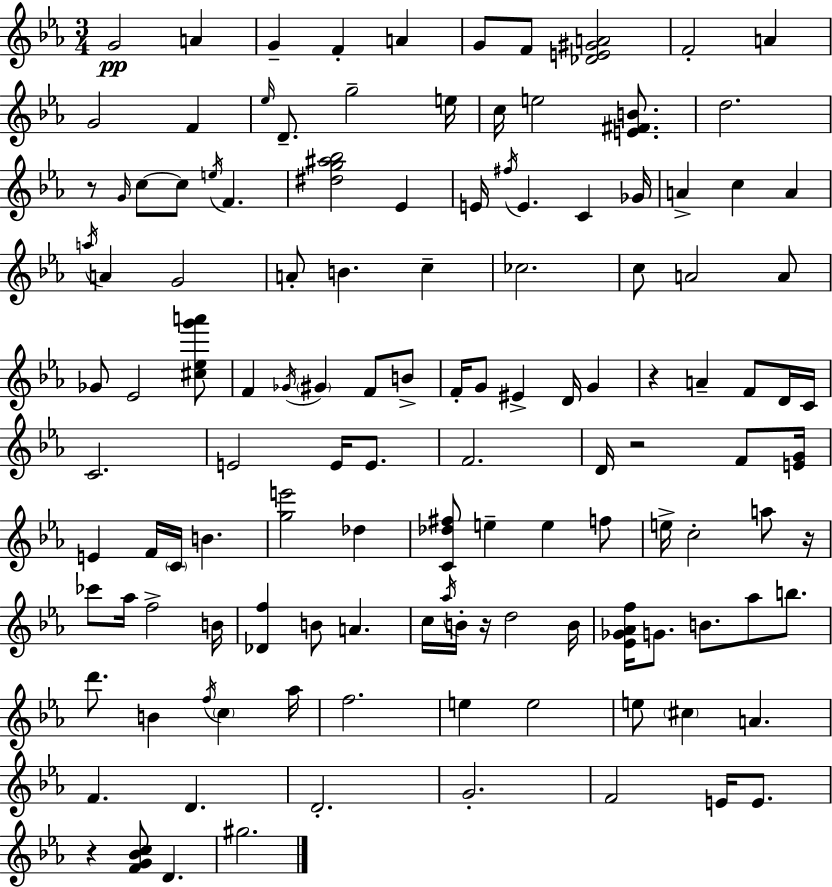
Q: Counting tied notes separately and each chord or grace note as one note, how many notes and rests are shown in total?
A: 127